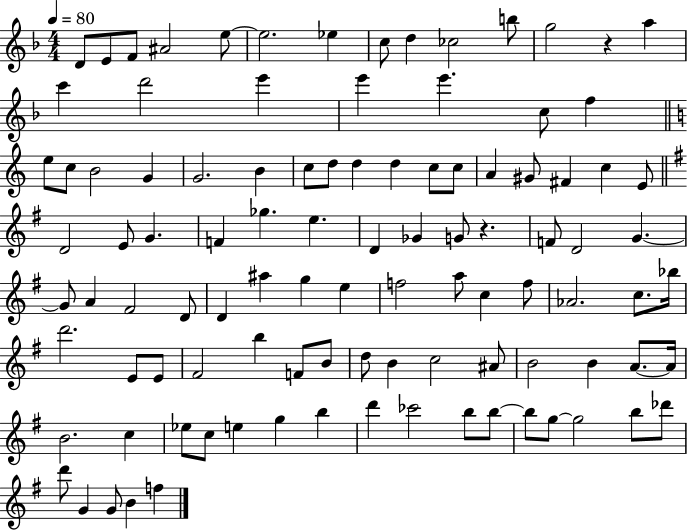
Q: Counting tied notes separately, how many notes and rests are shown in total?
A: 102